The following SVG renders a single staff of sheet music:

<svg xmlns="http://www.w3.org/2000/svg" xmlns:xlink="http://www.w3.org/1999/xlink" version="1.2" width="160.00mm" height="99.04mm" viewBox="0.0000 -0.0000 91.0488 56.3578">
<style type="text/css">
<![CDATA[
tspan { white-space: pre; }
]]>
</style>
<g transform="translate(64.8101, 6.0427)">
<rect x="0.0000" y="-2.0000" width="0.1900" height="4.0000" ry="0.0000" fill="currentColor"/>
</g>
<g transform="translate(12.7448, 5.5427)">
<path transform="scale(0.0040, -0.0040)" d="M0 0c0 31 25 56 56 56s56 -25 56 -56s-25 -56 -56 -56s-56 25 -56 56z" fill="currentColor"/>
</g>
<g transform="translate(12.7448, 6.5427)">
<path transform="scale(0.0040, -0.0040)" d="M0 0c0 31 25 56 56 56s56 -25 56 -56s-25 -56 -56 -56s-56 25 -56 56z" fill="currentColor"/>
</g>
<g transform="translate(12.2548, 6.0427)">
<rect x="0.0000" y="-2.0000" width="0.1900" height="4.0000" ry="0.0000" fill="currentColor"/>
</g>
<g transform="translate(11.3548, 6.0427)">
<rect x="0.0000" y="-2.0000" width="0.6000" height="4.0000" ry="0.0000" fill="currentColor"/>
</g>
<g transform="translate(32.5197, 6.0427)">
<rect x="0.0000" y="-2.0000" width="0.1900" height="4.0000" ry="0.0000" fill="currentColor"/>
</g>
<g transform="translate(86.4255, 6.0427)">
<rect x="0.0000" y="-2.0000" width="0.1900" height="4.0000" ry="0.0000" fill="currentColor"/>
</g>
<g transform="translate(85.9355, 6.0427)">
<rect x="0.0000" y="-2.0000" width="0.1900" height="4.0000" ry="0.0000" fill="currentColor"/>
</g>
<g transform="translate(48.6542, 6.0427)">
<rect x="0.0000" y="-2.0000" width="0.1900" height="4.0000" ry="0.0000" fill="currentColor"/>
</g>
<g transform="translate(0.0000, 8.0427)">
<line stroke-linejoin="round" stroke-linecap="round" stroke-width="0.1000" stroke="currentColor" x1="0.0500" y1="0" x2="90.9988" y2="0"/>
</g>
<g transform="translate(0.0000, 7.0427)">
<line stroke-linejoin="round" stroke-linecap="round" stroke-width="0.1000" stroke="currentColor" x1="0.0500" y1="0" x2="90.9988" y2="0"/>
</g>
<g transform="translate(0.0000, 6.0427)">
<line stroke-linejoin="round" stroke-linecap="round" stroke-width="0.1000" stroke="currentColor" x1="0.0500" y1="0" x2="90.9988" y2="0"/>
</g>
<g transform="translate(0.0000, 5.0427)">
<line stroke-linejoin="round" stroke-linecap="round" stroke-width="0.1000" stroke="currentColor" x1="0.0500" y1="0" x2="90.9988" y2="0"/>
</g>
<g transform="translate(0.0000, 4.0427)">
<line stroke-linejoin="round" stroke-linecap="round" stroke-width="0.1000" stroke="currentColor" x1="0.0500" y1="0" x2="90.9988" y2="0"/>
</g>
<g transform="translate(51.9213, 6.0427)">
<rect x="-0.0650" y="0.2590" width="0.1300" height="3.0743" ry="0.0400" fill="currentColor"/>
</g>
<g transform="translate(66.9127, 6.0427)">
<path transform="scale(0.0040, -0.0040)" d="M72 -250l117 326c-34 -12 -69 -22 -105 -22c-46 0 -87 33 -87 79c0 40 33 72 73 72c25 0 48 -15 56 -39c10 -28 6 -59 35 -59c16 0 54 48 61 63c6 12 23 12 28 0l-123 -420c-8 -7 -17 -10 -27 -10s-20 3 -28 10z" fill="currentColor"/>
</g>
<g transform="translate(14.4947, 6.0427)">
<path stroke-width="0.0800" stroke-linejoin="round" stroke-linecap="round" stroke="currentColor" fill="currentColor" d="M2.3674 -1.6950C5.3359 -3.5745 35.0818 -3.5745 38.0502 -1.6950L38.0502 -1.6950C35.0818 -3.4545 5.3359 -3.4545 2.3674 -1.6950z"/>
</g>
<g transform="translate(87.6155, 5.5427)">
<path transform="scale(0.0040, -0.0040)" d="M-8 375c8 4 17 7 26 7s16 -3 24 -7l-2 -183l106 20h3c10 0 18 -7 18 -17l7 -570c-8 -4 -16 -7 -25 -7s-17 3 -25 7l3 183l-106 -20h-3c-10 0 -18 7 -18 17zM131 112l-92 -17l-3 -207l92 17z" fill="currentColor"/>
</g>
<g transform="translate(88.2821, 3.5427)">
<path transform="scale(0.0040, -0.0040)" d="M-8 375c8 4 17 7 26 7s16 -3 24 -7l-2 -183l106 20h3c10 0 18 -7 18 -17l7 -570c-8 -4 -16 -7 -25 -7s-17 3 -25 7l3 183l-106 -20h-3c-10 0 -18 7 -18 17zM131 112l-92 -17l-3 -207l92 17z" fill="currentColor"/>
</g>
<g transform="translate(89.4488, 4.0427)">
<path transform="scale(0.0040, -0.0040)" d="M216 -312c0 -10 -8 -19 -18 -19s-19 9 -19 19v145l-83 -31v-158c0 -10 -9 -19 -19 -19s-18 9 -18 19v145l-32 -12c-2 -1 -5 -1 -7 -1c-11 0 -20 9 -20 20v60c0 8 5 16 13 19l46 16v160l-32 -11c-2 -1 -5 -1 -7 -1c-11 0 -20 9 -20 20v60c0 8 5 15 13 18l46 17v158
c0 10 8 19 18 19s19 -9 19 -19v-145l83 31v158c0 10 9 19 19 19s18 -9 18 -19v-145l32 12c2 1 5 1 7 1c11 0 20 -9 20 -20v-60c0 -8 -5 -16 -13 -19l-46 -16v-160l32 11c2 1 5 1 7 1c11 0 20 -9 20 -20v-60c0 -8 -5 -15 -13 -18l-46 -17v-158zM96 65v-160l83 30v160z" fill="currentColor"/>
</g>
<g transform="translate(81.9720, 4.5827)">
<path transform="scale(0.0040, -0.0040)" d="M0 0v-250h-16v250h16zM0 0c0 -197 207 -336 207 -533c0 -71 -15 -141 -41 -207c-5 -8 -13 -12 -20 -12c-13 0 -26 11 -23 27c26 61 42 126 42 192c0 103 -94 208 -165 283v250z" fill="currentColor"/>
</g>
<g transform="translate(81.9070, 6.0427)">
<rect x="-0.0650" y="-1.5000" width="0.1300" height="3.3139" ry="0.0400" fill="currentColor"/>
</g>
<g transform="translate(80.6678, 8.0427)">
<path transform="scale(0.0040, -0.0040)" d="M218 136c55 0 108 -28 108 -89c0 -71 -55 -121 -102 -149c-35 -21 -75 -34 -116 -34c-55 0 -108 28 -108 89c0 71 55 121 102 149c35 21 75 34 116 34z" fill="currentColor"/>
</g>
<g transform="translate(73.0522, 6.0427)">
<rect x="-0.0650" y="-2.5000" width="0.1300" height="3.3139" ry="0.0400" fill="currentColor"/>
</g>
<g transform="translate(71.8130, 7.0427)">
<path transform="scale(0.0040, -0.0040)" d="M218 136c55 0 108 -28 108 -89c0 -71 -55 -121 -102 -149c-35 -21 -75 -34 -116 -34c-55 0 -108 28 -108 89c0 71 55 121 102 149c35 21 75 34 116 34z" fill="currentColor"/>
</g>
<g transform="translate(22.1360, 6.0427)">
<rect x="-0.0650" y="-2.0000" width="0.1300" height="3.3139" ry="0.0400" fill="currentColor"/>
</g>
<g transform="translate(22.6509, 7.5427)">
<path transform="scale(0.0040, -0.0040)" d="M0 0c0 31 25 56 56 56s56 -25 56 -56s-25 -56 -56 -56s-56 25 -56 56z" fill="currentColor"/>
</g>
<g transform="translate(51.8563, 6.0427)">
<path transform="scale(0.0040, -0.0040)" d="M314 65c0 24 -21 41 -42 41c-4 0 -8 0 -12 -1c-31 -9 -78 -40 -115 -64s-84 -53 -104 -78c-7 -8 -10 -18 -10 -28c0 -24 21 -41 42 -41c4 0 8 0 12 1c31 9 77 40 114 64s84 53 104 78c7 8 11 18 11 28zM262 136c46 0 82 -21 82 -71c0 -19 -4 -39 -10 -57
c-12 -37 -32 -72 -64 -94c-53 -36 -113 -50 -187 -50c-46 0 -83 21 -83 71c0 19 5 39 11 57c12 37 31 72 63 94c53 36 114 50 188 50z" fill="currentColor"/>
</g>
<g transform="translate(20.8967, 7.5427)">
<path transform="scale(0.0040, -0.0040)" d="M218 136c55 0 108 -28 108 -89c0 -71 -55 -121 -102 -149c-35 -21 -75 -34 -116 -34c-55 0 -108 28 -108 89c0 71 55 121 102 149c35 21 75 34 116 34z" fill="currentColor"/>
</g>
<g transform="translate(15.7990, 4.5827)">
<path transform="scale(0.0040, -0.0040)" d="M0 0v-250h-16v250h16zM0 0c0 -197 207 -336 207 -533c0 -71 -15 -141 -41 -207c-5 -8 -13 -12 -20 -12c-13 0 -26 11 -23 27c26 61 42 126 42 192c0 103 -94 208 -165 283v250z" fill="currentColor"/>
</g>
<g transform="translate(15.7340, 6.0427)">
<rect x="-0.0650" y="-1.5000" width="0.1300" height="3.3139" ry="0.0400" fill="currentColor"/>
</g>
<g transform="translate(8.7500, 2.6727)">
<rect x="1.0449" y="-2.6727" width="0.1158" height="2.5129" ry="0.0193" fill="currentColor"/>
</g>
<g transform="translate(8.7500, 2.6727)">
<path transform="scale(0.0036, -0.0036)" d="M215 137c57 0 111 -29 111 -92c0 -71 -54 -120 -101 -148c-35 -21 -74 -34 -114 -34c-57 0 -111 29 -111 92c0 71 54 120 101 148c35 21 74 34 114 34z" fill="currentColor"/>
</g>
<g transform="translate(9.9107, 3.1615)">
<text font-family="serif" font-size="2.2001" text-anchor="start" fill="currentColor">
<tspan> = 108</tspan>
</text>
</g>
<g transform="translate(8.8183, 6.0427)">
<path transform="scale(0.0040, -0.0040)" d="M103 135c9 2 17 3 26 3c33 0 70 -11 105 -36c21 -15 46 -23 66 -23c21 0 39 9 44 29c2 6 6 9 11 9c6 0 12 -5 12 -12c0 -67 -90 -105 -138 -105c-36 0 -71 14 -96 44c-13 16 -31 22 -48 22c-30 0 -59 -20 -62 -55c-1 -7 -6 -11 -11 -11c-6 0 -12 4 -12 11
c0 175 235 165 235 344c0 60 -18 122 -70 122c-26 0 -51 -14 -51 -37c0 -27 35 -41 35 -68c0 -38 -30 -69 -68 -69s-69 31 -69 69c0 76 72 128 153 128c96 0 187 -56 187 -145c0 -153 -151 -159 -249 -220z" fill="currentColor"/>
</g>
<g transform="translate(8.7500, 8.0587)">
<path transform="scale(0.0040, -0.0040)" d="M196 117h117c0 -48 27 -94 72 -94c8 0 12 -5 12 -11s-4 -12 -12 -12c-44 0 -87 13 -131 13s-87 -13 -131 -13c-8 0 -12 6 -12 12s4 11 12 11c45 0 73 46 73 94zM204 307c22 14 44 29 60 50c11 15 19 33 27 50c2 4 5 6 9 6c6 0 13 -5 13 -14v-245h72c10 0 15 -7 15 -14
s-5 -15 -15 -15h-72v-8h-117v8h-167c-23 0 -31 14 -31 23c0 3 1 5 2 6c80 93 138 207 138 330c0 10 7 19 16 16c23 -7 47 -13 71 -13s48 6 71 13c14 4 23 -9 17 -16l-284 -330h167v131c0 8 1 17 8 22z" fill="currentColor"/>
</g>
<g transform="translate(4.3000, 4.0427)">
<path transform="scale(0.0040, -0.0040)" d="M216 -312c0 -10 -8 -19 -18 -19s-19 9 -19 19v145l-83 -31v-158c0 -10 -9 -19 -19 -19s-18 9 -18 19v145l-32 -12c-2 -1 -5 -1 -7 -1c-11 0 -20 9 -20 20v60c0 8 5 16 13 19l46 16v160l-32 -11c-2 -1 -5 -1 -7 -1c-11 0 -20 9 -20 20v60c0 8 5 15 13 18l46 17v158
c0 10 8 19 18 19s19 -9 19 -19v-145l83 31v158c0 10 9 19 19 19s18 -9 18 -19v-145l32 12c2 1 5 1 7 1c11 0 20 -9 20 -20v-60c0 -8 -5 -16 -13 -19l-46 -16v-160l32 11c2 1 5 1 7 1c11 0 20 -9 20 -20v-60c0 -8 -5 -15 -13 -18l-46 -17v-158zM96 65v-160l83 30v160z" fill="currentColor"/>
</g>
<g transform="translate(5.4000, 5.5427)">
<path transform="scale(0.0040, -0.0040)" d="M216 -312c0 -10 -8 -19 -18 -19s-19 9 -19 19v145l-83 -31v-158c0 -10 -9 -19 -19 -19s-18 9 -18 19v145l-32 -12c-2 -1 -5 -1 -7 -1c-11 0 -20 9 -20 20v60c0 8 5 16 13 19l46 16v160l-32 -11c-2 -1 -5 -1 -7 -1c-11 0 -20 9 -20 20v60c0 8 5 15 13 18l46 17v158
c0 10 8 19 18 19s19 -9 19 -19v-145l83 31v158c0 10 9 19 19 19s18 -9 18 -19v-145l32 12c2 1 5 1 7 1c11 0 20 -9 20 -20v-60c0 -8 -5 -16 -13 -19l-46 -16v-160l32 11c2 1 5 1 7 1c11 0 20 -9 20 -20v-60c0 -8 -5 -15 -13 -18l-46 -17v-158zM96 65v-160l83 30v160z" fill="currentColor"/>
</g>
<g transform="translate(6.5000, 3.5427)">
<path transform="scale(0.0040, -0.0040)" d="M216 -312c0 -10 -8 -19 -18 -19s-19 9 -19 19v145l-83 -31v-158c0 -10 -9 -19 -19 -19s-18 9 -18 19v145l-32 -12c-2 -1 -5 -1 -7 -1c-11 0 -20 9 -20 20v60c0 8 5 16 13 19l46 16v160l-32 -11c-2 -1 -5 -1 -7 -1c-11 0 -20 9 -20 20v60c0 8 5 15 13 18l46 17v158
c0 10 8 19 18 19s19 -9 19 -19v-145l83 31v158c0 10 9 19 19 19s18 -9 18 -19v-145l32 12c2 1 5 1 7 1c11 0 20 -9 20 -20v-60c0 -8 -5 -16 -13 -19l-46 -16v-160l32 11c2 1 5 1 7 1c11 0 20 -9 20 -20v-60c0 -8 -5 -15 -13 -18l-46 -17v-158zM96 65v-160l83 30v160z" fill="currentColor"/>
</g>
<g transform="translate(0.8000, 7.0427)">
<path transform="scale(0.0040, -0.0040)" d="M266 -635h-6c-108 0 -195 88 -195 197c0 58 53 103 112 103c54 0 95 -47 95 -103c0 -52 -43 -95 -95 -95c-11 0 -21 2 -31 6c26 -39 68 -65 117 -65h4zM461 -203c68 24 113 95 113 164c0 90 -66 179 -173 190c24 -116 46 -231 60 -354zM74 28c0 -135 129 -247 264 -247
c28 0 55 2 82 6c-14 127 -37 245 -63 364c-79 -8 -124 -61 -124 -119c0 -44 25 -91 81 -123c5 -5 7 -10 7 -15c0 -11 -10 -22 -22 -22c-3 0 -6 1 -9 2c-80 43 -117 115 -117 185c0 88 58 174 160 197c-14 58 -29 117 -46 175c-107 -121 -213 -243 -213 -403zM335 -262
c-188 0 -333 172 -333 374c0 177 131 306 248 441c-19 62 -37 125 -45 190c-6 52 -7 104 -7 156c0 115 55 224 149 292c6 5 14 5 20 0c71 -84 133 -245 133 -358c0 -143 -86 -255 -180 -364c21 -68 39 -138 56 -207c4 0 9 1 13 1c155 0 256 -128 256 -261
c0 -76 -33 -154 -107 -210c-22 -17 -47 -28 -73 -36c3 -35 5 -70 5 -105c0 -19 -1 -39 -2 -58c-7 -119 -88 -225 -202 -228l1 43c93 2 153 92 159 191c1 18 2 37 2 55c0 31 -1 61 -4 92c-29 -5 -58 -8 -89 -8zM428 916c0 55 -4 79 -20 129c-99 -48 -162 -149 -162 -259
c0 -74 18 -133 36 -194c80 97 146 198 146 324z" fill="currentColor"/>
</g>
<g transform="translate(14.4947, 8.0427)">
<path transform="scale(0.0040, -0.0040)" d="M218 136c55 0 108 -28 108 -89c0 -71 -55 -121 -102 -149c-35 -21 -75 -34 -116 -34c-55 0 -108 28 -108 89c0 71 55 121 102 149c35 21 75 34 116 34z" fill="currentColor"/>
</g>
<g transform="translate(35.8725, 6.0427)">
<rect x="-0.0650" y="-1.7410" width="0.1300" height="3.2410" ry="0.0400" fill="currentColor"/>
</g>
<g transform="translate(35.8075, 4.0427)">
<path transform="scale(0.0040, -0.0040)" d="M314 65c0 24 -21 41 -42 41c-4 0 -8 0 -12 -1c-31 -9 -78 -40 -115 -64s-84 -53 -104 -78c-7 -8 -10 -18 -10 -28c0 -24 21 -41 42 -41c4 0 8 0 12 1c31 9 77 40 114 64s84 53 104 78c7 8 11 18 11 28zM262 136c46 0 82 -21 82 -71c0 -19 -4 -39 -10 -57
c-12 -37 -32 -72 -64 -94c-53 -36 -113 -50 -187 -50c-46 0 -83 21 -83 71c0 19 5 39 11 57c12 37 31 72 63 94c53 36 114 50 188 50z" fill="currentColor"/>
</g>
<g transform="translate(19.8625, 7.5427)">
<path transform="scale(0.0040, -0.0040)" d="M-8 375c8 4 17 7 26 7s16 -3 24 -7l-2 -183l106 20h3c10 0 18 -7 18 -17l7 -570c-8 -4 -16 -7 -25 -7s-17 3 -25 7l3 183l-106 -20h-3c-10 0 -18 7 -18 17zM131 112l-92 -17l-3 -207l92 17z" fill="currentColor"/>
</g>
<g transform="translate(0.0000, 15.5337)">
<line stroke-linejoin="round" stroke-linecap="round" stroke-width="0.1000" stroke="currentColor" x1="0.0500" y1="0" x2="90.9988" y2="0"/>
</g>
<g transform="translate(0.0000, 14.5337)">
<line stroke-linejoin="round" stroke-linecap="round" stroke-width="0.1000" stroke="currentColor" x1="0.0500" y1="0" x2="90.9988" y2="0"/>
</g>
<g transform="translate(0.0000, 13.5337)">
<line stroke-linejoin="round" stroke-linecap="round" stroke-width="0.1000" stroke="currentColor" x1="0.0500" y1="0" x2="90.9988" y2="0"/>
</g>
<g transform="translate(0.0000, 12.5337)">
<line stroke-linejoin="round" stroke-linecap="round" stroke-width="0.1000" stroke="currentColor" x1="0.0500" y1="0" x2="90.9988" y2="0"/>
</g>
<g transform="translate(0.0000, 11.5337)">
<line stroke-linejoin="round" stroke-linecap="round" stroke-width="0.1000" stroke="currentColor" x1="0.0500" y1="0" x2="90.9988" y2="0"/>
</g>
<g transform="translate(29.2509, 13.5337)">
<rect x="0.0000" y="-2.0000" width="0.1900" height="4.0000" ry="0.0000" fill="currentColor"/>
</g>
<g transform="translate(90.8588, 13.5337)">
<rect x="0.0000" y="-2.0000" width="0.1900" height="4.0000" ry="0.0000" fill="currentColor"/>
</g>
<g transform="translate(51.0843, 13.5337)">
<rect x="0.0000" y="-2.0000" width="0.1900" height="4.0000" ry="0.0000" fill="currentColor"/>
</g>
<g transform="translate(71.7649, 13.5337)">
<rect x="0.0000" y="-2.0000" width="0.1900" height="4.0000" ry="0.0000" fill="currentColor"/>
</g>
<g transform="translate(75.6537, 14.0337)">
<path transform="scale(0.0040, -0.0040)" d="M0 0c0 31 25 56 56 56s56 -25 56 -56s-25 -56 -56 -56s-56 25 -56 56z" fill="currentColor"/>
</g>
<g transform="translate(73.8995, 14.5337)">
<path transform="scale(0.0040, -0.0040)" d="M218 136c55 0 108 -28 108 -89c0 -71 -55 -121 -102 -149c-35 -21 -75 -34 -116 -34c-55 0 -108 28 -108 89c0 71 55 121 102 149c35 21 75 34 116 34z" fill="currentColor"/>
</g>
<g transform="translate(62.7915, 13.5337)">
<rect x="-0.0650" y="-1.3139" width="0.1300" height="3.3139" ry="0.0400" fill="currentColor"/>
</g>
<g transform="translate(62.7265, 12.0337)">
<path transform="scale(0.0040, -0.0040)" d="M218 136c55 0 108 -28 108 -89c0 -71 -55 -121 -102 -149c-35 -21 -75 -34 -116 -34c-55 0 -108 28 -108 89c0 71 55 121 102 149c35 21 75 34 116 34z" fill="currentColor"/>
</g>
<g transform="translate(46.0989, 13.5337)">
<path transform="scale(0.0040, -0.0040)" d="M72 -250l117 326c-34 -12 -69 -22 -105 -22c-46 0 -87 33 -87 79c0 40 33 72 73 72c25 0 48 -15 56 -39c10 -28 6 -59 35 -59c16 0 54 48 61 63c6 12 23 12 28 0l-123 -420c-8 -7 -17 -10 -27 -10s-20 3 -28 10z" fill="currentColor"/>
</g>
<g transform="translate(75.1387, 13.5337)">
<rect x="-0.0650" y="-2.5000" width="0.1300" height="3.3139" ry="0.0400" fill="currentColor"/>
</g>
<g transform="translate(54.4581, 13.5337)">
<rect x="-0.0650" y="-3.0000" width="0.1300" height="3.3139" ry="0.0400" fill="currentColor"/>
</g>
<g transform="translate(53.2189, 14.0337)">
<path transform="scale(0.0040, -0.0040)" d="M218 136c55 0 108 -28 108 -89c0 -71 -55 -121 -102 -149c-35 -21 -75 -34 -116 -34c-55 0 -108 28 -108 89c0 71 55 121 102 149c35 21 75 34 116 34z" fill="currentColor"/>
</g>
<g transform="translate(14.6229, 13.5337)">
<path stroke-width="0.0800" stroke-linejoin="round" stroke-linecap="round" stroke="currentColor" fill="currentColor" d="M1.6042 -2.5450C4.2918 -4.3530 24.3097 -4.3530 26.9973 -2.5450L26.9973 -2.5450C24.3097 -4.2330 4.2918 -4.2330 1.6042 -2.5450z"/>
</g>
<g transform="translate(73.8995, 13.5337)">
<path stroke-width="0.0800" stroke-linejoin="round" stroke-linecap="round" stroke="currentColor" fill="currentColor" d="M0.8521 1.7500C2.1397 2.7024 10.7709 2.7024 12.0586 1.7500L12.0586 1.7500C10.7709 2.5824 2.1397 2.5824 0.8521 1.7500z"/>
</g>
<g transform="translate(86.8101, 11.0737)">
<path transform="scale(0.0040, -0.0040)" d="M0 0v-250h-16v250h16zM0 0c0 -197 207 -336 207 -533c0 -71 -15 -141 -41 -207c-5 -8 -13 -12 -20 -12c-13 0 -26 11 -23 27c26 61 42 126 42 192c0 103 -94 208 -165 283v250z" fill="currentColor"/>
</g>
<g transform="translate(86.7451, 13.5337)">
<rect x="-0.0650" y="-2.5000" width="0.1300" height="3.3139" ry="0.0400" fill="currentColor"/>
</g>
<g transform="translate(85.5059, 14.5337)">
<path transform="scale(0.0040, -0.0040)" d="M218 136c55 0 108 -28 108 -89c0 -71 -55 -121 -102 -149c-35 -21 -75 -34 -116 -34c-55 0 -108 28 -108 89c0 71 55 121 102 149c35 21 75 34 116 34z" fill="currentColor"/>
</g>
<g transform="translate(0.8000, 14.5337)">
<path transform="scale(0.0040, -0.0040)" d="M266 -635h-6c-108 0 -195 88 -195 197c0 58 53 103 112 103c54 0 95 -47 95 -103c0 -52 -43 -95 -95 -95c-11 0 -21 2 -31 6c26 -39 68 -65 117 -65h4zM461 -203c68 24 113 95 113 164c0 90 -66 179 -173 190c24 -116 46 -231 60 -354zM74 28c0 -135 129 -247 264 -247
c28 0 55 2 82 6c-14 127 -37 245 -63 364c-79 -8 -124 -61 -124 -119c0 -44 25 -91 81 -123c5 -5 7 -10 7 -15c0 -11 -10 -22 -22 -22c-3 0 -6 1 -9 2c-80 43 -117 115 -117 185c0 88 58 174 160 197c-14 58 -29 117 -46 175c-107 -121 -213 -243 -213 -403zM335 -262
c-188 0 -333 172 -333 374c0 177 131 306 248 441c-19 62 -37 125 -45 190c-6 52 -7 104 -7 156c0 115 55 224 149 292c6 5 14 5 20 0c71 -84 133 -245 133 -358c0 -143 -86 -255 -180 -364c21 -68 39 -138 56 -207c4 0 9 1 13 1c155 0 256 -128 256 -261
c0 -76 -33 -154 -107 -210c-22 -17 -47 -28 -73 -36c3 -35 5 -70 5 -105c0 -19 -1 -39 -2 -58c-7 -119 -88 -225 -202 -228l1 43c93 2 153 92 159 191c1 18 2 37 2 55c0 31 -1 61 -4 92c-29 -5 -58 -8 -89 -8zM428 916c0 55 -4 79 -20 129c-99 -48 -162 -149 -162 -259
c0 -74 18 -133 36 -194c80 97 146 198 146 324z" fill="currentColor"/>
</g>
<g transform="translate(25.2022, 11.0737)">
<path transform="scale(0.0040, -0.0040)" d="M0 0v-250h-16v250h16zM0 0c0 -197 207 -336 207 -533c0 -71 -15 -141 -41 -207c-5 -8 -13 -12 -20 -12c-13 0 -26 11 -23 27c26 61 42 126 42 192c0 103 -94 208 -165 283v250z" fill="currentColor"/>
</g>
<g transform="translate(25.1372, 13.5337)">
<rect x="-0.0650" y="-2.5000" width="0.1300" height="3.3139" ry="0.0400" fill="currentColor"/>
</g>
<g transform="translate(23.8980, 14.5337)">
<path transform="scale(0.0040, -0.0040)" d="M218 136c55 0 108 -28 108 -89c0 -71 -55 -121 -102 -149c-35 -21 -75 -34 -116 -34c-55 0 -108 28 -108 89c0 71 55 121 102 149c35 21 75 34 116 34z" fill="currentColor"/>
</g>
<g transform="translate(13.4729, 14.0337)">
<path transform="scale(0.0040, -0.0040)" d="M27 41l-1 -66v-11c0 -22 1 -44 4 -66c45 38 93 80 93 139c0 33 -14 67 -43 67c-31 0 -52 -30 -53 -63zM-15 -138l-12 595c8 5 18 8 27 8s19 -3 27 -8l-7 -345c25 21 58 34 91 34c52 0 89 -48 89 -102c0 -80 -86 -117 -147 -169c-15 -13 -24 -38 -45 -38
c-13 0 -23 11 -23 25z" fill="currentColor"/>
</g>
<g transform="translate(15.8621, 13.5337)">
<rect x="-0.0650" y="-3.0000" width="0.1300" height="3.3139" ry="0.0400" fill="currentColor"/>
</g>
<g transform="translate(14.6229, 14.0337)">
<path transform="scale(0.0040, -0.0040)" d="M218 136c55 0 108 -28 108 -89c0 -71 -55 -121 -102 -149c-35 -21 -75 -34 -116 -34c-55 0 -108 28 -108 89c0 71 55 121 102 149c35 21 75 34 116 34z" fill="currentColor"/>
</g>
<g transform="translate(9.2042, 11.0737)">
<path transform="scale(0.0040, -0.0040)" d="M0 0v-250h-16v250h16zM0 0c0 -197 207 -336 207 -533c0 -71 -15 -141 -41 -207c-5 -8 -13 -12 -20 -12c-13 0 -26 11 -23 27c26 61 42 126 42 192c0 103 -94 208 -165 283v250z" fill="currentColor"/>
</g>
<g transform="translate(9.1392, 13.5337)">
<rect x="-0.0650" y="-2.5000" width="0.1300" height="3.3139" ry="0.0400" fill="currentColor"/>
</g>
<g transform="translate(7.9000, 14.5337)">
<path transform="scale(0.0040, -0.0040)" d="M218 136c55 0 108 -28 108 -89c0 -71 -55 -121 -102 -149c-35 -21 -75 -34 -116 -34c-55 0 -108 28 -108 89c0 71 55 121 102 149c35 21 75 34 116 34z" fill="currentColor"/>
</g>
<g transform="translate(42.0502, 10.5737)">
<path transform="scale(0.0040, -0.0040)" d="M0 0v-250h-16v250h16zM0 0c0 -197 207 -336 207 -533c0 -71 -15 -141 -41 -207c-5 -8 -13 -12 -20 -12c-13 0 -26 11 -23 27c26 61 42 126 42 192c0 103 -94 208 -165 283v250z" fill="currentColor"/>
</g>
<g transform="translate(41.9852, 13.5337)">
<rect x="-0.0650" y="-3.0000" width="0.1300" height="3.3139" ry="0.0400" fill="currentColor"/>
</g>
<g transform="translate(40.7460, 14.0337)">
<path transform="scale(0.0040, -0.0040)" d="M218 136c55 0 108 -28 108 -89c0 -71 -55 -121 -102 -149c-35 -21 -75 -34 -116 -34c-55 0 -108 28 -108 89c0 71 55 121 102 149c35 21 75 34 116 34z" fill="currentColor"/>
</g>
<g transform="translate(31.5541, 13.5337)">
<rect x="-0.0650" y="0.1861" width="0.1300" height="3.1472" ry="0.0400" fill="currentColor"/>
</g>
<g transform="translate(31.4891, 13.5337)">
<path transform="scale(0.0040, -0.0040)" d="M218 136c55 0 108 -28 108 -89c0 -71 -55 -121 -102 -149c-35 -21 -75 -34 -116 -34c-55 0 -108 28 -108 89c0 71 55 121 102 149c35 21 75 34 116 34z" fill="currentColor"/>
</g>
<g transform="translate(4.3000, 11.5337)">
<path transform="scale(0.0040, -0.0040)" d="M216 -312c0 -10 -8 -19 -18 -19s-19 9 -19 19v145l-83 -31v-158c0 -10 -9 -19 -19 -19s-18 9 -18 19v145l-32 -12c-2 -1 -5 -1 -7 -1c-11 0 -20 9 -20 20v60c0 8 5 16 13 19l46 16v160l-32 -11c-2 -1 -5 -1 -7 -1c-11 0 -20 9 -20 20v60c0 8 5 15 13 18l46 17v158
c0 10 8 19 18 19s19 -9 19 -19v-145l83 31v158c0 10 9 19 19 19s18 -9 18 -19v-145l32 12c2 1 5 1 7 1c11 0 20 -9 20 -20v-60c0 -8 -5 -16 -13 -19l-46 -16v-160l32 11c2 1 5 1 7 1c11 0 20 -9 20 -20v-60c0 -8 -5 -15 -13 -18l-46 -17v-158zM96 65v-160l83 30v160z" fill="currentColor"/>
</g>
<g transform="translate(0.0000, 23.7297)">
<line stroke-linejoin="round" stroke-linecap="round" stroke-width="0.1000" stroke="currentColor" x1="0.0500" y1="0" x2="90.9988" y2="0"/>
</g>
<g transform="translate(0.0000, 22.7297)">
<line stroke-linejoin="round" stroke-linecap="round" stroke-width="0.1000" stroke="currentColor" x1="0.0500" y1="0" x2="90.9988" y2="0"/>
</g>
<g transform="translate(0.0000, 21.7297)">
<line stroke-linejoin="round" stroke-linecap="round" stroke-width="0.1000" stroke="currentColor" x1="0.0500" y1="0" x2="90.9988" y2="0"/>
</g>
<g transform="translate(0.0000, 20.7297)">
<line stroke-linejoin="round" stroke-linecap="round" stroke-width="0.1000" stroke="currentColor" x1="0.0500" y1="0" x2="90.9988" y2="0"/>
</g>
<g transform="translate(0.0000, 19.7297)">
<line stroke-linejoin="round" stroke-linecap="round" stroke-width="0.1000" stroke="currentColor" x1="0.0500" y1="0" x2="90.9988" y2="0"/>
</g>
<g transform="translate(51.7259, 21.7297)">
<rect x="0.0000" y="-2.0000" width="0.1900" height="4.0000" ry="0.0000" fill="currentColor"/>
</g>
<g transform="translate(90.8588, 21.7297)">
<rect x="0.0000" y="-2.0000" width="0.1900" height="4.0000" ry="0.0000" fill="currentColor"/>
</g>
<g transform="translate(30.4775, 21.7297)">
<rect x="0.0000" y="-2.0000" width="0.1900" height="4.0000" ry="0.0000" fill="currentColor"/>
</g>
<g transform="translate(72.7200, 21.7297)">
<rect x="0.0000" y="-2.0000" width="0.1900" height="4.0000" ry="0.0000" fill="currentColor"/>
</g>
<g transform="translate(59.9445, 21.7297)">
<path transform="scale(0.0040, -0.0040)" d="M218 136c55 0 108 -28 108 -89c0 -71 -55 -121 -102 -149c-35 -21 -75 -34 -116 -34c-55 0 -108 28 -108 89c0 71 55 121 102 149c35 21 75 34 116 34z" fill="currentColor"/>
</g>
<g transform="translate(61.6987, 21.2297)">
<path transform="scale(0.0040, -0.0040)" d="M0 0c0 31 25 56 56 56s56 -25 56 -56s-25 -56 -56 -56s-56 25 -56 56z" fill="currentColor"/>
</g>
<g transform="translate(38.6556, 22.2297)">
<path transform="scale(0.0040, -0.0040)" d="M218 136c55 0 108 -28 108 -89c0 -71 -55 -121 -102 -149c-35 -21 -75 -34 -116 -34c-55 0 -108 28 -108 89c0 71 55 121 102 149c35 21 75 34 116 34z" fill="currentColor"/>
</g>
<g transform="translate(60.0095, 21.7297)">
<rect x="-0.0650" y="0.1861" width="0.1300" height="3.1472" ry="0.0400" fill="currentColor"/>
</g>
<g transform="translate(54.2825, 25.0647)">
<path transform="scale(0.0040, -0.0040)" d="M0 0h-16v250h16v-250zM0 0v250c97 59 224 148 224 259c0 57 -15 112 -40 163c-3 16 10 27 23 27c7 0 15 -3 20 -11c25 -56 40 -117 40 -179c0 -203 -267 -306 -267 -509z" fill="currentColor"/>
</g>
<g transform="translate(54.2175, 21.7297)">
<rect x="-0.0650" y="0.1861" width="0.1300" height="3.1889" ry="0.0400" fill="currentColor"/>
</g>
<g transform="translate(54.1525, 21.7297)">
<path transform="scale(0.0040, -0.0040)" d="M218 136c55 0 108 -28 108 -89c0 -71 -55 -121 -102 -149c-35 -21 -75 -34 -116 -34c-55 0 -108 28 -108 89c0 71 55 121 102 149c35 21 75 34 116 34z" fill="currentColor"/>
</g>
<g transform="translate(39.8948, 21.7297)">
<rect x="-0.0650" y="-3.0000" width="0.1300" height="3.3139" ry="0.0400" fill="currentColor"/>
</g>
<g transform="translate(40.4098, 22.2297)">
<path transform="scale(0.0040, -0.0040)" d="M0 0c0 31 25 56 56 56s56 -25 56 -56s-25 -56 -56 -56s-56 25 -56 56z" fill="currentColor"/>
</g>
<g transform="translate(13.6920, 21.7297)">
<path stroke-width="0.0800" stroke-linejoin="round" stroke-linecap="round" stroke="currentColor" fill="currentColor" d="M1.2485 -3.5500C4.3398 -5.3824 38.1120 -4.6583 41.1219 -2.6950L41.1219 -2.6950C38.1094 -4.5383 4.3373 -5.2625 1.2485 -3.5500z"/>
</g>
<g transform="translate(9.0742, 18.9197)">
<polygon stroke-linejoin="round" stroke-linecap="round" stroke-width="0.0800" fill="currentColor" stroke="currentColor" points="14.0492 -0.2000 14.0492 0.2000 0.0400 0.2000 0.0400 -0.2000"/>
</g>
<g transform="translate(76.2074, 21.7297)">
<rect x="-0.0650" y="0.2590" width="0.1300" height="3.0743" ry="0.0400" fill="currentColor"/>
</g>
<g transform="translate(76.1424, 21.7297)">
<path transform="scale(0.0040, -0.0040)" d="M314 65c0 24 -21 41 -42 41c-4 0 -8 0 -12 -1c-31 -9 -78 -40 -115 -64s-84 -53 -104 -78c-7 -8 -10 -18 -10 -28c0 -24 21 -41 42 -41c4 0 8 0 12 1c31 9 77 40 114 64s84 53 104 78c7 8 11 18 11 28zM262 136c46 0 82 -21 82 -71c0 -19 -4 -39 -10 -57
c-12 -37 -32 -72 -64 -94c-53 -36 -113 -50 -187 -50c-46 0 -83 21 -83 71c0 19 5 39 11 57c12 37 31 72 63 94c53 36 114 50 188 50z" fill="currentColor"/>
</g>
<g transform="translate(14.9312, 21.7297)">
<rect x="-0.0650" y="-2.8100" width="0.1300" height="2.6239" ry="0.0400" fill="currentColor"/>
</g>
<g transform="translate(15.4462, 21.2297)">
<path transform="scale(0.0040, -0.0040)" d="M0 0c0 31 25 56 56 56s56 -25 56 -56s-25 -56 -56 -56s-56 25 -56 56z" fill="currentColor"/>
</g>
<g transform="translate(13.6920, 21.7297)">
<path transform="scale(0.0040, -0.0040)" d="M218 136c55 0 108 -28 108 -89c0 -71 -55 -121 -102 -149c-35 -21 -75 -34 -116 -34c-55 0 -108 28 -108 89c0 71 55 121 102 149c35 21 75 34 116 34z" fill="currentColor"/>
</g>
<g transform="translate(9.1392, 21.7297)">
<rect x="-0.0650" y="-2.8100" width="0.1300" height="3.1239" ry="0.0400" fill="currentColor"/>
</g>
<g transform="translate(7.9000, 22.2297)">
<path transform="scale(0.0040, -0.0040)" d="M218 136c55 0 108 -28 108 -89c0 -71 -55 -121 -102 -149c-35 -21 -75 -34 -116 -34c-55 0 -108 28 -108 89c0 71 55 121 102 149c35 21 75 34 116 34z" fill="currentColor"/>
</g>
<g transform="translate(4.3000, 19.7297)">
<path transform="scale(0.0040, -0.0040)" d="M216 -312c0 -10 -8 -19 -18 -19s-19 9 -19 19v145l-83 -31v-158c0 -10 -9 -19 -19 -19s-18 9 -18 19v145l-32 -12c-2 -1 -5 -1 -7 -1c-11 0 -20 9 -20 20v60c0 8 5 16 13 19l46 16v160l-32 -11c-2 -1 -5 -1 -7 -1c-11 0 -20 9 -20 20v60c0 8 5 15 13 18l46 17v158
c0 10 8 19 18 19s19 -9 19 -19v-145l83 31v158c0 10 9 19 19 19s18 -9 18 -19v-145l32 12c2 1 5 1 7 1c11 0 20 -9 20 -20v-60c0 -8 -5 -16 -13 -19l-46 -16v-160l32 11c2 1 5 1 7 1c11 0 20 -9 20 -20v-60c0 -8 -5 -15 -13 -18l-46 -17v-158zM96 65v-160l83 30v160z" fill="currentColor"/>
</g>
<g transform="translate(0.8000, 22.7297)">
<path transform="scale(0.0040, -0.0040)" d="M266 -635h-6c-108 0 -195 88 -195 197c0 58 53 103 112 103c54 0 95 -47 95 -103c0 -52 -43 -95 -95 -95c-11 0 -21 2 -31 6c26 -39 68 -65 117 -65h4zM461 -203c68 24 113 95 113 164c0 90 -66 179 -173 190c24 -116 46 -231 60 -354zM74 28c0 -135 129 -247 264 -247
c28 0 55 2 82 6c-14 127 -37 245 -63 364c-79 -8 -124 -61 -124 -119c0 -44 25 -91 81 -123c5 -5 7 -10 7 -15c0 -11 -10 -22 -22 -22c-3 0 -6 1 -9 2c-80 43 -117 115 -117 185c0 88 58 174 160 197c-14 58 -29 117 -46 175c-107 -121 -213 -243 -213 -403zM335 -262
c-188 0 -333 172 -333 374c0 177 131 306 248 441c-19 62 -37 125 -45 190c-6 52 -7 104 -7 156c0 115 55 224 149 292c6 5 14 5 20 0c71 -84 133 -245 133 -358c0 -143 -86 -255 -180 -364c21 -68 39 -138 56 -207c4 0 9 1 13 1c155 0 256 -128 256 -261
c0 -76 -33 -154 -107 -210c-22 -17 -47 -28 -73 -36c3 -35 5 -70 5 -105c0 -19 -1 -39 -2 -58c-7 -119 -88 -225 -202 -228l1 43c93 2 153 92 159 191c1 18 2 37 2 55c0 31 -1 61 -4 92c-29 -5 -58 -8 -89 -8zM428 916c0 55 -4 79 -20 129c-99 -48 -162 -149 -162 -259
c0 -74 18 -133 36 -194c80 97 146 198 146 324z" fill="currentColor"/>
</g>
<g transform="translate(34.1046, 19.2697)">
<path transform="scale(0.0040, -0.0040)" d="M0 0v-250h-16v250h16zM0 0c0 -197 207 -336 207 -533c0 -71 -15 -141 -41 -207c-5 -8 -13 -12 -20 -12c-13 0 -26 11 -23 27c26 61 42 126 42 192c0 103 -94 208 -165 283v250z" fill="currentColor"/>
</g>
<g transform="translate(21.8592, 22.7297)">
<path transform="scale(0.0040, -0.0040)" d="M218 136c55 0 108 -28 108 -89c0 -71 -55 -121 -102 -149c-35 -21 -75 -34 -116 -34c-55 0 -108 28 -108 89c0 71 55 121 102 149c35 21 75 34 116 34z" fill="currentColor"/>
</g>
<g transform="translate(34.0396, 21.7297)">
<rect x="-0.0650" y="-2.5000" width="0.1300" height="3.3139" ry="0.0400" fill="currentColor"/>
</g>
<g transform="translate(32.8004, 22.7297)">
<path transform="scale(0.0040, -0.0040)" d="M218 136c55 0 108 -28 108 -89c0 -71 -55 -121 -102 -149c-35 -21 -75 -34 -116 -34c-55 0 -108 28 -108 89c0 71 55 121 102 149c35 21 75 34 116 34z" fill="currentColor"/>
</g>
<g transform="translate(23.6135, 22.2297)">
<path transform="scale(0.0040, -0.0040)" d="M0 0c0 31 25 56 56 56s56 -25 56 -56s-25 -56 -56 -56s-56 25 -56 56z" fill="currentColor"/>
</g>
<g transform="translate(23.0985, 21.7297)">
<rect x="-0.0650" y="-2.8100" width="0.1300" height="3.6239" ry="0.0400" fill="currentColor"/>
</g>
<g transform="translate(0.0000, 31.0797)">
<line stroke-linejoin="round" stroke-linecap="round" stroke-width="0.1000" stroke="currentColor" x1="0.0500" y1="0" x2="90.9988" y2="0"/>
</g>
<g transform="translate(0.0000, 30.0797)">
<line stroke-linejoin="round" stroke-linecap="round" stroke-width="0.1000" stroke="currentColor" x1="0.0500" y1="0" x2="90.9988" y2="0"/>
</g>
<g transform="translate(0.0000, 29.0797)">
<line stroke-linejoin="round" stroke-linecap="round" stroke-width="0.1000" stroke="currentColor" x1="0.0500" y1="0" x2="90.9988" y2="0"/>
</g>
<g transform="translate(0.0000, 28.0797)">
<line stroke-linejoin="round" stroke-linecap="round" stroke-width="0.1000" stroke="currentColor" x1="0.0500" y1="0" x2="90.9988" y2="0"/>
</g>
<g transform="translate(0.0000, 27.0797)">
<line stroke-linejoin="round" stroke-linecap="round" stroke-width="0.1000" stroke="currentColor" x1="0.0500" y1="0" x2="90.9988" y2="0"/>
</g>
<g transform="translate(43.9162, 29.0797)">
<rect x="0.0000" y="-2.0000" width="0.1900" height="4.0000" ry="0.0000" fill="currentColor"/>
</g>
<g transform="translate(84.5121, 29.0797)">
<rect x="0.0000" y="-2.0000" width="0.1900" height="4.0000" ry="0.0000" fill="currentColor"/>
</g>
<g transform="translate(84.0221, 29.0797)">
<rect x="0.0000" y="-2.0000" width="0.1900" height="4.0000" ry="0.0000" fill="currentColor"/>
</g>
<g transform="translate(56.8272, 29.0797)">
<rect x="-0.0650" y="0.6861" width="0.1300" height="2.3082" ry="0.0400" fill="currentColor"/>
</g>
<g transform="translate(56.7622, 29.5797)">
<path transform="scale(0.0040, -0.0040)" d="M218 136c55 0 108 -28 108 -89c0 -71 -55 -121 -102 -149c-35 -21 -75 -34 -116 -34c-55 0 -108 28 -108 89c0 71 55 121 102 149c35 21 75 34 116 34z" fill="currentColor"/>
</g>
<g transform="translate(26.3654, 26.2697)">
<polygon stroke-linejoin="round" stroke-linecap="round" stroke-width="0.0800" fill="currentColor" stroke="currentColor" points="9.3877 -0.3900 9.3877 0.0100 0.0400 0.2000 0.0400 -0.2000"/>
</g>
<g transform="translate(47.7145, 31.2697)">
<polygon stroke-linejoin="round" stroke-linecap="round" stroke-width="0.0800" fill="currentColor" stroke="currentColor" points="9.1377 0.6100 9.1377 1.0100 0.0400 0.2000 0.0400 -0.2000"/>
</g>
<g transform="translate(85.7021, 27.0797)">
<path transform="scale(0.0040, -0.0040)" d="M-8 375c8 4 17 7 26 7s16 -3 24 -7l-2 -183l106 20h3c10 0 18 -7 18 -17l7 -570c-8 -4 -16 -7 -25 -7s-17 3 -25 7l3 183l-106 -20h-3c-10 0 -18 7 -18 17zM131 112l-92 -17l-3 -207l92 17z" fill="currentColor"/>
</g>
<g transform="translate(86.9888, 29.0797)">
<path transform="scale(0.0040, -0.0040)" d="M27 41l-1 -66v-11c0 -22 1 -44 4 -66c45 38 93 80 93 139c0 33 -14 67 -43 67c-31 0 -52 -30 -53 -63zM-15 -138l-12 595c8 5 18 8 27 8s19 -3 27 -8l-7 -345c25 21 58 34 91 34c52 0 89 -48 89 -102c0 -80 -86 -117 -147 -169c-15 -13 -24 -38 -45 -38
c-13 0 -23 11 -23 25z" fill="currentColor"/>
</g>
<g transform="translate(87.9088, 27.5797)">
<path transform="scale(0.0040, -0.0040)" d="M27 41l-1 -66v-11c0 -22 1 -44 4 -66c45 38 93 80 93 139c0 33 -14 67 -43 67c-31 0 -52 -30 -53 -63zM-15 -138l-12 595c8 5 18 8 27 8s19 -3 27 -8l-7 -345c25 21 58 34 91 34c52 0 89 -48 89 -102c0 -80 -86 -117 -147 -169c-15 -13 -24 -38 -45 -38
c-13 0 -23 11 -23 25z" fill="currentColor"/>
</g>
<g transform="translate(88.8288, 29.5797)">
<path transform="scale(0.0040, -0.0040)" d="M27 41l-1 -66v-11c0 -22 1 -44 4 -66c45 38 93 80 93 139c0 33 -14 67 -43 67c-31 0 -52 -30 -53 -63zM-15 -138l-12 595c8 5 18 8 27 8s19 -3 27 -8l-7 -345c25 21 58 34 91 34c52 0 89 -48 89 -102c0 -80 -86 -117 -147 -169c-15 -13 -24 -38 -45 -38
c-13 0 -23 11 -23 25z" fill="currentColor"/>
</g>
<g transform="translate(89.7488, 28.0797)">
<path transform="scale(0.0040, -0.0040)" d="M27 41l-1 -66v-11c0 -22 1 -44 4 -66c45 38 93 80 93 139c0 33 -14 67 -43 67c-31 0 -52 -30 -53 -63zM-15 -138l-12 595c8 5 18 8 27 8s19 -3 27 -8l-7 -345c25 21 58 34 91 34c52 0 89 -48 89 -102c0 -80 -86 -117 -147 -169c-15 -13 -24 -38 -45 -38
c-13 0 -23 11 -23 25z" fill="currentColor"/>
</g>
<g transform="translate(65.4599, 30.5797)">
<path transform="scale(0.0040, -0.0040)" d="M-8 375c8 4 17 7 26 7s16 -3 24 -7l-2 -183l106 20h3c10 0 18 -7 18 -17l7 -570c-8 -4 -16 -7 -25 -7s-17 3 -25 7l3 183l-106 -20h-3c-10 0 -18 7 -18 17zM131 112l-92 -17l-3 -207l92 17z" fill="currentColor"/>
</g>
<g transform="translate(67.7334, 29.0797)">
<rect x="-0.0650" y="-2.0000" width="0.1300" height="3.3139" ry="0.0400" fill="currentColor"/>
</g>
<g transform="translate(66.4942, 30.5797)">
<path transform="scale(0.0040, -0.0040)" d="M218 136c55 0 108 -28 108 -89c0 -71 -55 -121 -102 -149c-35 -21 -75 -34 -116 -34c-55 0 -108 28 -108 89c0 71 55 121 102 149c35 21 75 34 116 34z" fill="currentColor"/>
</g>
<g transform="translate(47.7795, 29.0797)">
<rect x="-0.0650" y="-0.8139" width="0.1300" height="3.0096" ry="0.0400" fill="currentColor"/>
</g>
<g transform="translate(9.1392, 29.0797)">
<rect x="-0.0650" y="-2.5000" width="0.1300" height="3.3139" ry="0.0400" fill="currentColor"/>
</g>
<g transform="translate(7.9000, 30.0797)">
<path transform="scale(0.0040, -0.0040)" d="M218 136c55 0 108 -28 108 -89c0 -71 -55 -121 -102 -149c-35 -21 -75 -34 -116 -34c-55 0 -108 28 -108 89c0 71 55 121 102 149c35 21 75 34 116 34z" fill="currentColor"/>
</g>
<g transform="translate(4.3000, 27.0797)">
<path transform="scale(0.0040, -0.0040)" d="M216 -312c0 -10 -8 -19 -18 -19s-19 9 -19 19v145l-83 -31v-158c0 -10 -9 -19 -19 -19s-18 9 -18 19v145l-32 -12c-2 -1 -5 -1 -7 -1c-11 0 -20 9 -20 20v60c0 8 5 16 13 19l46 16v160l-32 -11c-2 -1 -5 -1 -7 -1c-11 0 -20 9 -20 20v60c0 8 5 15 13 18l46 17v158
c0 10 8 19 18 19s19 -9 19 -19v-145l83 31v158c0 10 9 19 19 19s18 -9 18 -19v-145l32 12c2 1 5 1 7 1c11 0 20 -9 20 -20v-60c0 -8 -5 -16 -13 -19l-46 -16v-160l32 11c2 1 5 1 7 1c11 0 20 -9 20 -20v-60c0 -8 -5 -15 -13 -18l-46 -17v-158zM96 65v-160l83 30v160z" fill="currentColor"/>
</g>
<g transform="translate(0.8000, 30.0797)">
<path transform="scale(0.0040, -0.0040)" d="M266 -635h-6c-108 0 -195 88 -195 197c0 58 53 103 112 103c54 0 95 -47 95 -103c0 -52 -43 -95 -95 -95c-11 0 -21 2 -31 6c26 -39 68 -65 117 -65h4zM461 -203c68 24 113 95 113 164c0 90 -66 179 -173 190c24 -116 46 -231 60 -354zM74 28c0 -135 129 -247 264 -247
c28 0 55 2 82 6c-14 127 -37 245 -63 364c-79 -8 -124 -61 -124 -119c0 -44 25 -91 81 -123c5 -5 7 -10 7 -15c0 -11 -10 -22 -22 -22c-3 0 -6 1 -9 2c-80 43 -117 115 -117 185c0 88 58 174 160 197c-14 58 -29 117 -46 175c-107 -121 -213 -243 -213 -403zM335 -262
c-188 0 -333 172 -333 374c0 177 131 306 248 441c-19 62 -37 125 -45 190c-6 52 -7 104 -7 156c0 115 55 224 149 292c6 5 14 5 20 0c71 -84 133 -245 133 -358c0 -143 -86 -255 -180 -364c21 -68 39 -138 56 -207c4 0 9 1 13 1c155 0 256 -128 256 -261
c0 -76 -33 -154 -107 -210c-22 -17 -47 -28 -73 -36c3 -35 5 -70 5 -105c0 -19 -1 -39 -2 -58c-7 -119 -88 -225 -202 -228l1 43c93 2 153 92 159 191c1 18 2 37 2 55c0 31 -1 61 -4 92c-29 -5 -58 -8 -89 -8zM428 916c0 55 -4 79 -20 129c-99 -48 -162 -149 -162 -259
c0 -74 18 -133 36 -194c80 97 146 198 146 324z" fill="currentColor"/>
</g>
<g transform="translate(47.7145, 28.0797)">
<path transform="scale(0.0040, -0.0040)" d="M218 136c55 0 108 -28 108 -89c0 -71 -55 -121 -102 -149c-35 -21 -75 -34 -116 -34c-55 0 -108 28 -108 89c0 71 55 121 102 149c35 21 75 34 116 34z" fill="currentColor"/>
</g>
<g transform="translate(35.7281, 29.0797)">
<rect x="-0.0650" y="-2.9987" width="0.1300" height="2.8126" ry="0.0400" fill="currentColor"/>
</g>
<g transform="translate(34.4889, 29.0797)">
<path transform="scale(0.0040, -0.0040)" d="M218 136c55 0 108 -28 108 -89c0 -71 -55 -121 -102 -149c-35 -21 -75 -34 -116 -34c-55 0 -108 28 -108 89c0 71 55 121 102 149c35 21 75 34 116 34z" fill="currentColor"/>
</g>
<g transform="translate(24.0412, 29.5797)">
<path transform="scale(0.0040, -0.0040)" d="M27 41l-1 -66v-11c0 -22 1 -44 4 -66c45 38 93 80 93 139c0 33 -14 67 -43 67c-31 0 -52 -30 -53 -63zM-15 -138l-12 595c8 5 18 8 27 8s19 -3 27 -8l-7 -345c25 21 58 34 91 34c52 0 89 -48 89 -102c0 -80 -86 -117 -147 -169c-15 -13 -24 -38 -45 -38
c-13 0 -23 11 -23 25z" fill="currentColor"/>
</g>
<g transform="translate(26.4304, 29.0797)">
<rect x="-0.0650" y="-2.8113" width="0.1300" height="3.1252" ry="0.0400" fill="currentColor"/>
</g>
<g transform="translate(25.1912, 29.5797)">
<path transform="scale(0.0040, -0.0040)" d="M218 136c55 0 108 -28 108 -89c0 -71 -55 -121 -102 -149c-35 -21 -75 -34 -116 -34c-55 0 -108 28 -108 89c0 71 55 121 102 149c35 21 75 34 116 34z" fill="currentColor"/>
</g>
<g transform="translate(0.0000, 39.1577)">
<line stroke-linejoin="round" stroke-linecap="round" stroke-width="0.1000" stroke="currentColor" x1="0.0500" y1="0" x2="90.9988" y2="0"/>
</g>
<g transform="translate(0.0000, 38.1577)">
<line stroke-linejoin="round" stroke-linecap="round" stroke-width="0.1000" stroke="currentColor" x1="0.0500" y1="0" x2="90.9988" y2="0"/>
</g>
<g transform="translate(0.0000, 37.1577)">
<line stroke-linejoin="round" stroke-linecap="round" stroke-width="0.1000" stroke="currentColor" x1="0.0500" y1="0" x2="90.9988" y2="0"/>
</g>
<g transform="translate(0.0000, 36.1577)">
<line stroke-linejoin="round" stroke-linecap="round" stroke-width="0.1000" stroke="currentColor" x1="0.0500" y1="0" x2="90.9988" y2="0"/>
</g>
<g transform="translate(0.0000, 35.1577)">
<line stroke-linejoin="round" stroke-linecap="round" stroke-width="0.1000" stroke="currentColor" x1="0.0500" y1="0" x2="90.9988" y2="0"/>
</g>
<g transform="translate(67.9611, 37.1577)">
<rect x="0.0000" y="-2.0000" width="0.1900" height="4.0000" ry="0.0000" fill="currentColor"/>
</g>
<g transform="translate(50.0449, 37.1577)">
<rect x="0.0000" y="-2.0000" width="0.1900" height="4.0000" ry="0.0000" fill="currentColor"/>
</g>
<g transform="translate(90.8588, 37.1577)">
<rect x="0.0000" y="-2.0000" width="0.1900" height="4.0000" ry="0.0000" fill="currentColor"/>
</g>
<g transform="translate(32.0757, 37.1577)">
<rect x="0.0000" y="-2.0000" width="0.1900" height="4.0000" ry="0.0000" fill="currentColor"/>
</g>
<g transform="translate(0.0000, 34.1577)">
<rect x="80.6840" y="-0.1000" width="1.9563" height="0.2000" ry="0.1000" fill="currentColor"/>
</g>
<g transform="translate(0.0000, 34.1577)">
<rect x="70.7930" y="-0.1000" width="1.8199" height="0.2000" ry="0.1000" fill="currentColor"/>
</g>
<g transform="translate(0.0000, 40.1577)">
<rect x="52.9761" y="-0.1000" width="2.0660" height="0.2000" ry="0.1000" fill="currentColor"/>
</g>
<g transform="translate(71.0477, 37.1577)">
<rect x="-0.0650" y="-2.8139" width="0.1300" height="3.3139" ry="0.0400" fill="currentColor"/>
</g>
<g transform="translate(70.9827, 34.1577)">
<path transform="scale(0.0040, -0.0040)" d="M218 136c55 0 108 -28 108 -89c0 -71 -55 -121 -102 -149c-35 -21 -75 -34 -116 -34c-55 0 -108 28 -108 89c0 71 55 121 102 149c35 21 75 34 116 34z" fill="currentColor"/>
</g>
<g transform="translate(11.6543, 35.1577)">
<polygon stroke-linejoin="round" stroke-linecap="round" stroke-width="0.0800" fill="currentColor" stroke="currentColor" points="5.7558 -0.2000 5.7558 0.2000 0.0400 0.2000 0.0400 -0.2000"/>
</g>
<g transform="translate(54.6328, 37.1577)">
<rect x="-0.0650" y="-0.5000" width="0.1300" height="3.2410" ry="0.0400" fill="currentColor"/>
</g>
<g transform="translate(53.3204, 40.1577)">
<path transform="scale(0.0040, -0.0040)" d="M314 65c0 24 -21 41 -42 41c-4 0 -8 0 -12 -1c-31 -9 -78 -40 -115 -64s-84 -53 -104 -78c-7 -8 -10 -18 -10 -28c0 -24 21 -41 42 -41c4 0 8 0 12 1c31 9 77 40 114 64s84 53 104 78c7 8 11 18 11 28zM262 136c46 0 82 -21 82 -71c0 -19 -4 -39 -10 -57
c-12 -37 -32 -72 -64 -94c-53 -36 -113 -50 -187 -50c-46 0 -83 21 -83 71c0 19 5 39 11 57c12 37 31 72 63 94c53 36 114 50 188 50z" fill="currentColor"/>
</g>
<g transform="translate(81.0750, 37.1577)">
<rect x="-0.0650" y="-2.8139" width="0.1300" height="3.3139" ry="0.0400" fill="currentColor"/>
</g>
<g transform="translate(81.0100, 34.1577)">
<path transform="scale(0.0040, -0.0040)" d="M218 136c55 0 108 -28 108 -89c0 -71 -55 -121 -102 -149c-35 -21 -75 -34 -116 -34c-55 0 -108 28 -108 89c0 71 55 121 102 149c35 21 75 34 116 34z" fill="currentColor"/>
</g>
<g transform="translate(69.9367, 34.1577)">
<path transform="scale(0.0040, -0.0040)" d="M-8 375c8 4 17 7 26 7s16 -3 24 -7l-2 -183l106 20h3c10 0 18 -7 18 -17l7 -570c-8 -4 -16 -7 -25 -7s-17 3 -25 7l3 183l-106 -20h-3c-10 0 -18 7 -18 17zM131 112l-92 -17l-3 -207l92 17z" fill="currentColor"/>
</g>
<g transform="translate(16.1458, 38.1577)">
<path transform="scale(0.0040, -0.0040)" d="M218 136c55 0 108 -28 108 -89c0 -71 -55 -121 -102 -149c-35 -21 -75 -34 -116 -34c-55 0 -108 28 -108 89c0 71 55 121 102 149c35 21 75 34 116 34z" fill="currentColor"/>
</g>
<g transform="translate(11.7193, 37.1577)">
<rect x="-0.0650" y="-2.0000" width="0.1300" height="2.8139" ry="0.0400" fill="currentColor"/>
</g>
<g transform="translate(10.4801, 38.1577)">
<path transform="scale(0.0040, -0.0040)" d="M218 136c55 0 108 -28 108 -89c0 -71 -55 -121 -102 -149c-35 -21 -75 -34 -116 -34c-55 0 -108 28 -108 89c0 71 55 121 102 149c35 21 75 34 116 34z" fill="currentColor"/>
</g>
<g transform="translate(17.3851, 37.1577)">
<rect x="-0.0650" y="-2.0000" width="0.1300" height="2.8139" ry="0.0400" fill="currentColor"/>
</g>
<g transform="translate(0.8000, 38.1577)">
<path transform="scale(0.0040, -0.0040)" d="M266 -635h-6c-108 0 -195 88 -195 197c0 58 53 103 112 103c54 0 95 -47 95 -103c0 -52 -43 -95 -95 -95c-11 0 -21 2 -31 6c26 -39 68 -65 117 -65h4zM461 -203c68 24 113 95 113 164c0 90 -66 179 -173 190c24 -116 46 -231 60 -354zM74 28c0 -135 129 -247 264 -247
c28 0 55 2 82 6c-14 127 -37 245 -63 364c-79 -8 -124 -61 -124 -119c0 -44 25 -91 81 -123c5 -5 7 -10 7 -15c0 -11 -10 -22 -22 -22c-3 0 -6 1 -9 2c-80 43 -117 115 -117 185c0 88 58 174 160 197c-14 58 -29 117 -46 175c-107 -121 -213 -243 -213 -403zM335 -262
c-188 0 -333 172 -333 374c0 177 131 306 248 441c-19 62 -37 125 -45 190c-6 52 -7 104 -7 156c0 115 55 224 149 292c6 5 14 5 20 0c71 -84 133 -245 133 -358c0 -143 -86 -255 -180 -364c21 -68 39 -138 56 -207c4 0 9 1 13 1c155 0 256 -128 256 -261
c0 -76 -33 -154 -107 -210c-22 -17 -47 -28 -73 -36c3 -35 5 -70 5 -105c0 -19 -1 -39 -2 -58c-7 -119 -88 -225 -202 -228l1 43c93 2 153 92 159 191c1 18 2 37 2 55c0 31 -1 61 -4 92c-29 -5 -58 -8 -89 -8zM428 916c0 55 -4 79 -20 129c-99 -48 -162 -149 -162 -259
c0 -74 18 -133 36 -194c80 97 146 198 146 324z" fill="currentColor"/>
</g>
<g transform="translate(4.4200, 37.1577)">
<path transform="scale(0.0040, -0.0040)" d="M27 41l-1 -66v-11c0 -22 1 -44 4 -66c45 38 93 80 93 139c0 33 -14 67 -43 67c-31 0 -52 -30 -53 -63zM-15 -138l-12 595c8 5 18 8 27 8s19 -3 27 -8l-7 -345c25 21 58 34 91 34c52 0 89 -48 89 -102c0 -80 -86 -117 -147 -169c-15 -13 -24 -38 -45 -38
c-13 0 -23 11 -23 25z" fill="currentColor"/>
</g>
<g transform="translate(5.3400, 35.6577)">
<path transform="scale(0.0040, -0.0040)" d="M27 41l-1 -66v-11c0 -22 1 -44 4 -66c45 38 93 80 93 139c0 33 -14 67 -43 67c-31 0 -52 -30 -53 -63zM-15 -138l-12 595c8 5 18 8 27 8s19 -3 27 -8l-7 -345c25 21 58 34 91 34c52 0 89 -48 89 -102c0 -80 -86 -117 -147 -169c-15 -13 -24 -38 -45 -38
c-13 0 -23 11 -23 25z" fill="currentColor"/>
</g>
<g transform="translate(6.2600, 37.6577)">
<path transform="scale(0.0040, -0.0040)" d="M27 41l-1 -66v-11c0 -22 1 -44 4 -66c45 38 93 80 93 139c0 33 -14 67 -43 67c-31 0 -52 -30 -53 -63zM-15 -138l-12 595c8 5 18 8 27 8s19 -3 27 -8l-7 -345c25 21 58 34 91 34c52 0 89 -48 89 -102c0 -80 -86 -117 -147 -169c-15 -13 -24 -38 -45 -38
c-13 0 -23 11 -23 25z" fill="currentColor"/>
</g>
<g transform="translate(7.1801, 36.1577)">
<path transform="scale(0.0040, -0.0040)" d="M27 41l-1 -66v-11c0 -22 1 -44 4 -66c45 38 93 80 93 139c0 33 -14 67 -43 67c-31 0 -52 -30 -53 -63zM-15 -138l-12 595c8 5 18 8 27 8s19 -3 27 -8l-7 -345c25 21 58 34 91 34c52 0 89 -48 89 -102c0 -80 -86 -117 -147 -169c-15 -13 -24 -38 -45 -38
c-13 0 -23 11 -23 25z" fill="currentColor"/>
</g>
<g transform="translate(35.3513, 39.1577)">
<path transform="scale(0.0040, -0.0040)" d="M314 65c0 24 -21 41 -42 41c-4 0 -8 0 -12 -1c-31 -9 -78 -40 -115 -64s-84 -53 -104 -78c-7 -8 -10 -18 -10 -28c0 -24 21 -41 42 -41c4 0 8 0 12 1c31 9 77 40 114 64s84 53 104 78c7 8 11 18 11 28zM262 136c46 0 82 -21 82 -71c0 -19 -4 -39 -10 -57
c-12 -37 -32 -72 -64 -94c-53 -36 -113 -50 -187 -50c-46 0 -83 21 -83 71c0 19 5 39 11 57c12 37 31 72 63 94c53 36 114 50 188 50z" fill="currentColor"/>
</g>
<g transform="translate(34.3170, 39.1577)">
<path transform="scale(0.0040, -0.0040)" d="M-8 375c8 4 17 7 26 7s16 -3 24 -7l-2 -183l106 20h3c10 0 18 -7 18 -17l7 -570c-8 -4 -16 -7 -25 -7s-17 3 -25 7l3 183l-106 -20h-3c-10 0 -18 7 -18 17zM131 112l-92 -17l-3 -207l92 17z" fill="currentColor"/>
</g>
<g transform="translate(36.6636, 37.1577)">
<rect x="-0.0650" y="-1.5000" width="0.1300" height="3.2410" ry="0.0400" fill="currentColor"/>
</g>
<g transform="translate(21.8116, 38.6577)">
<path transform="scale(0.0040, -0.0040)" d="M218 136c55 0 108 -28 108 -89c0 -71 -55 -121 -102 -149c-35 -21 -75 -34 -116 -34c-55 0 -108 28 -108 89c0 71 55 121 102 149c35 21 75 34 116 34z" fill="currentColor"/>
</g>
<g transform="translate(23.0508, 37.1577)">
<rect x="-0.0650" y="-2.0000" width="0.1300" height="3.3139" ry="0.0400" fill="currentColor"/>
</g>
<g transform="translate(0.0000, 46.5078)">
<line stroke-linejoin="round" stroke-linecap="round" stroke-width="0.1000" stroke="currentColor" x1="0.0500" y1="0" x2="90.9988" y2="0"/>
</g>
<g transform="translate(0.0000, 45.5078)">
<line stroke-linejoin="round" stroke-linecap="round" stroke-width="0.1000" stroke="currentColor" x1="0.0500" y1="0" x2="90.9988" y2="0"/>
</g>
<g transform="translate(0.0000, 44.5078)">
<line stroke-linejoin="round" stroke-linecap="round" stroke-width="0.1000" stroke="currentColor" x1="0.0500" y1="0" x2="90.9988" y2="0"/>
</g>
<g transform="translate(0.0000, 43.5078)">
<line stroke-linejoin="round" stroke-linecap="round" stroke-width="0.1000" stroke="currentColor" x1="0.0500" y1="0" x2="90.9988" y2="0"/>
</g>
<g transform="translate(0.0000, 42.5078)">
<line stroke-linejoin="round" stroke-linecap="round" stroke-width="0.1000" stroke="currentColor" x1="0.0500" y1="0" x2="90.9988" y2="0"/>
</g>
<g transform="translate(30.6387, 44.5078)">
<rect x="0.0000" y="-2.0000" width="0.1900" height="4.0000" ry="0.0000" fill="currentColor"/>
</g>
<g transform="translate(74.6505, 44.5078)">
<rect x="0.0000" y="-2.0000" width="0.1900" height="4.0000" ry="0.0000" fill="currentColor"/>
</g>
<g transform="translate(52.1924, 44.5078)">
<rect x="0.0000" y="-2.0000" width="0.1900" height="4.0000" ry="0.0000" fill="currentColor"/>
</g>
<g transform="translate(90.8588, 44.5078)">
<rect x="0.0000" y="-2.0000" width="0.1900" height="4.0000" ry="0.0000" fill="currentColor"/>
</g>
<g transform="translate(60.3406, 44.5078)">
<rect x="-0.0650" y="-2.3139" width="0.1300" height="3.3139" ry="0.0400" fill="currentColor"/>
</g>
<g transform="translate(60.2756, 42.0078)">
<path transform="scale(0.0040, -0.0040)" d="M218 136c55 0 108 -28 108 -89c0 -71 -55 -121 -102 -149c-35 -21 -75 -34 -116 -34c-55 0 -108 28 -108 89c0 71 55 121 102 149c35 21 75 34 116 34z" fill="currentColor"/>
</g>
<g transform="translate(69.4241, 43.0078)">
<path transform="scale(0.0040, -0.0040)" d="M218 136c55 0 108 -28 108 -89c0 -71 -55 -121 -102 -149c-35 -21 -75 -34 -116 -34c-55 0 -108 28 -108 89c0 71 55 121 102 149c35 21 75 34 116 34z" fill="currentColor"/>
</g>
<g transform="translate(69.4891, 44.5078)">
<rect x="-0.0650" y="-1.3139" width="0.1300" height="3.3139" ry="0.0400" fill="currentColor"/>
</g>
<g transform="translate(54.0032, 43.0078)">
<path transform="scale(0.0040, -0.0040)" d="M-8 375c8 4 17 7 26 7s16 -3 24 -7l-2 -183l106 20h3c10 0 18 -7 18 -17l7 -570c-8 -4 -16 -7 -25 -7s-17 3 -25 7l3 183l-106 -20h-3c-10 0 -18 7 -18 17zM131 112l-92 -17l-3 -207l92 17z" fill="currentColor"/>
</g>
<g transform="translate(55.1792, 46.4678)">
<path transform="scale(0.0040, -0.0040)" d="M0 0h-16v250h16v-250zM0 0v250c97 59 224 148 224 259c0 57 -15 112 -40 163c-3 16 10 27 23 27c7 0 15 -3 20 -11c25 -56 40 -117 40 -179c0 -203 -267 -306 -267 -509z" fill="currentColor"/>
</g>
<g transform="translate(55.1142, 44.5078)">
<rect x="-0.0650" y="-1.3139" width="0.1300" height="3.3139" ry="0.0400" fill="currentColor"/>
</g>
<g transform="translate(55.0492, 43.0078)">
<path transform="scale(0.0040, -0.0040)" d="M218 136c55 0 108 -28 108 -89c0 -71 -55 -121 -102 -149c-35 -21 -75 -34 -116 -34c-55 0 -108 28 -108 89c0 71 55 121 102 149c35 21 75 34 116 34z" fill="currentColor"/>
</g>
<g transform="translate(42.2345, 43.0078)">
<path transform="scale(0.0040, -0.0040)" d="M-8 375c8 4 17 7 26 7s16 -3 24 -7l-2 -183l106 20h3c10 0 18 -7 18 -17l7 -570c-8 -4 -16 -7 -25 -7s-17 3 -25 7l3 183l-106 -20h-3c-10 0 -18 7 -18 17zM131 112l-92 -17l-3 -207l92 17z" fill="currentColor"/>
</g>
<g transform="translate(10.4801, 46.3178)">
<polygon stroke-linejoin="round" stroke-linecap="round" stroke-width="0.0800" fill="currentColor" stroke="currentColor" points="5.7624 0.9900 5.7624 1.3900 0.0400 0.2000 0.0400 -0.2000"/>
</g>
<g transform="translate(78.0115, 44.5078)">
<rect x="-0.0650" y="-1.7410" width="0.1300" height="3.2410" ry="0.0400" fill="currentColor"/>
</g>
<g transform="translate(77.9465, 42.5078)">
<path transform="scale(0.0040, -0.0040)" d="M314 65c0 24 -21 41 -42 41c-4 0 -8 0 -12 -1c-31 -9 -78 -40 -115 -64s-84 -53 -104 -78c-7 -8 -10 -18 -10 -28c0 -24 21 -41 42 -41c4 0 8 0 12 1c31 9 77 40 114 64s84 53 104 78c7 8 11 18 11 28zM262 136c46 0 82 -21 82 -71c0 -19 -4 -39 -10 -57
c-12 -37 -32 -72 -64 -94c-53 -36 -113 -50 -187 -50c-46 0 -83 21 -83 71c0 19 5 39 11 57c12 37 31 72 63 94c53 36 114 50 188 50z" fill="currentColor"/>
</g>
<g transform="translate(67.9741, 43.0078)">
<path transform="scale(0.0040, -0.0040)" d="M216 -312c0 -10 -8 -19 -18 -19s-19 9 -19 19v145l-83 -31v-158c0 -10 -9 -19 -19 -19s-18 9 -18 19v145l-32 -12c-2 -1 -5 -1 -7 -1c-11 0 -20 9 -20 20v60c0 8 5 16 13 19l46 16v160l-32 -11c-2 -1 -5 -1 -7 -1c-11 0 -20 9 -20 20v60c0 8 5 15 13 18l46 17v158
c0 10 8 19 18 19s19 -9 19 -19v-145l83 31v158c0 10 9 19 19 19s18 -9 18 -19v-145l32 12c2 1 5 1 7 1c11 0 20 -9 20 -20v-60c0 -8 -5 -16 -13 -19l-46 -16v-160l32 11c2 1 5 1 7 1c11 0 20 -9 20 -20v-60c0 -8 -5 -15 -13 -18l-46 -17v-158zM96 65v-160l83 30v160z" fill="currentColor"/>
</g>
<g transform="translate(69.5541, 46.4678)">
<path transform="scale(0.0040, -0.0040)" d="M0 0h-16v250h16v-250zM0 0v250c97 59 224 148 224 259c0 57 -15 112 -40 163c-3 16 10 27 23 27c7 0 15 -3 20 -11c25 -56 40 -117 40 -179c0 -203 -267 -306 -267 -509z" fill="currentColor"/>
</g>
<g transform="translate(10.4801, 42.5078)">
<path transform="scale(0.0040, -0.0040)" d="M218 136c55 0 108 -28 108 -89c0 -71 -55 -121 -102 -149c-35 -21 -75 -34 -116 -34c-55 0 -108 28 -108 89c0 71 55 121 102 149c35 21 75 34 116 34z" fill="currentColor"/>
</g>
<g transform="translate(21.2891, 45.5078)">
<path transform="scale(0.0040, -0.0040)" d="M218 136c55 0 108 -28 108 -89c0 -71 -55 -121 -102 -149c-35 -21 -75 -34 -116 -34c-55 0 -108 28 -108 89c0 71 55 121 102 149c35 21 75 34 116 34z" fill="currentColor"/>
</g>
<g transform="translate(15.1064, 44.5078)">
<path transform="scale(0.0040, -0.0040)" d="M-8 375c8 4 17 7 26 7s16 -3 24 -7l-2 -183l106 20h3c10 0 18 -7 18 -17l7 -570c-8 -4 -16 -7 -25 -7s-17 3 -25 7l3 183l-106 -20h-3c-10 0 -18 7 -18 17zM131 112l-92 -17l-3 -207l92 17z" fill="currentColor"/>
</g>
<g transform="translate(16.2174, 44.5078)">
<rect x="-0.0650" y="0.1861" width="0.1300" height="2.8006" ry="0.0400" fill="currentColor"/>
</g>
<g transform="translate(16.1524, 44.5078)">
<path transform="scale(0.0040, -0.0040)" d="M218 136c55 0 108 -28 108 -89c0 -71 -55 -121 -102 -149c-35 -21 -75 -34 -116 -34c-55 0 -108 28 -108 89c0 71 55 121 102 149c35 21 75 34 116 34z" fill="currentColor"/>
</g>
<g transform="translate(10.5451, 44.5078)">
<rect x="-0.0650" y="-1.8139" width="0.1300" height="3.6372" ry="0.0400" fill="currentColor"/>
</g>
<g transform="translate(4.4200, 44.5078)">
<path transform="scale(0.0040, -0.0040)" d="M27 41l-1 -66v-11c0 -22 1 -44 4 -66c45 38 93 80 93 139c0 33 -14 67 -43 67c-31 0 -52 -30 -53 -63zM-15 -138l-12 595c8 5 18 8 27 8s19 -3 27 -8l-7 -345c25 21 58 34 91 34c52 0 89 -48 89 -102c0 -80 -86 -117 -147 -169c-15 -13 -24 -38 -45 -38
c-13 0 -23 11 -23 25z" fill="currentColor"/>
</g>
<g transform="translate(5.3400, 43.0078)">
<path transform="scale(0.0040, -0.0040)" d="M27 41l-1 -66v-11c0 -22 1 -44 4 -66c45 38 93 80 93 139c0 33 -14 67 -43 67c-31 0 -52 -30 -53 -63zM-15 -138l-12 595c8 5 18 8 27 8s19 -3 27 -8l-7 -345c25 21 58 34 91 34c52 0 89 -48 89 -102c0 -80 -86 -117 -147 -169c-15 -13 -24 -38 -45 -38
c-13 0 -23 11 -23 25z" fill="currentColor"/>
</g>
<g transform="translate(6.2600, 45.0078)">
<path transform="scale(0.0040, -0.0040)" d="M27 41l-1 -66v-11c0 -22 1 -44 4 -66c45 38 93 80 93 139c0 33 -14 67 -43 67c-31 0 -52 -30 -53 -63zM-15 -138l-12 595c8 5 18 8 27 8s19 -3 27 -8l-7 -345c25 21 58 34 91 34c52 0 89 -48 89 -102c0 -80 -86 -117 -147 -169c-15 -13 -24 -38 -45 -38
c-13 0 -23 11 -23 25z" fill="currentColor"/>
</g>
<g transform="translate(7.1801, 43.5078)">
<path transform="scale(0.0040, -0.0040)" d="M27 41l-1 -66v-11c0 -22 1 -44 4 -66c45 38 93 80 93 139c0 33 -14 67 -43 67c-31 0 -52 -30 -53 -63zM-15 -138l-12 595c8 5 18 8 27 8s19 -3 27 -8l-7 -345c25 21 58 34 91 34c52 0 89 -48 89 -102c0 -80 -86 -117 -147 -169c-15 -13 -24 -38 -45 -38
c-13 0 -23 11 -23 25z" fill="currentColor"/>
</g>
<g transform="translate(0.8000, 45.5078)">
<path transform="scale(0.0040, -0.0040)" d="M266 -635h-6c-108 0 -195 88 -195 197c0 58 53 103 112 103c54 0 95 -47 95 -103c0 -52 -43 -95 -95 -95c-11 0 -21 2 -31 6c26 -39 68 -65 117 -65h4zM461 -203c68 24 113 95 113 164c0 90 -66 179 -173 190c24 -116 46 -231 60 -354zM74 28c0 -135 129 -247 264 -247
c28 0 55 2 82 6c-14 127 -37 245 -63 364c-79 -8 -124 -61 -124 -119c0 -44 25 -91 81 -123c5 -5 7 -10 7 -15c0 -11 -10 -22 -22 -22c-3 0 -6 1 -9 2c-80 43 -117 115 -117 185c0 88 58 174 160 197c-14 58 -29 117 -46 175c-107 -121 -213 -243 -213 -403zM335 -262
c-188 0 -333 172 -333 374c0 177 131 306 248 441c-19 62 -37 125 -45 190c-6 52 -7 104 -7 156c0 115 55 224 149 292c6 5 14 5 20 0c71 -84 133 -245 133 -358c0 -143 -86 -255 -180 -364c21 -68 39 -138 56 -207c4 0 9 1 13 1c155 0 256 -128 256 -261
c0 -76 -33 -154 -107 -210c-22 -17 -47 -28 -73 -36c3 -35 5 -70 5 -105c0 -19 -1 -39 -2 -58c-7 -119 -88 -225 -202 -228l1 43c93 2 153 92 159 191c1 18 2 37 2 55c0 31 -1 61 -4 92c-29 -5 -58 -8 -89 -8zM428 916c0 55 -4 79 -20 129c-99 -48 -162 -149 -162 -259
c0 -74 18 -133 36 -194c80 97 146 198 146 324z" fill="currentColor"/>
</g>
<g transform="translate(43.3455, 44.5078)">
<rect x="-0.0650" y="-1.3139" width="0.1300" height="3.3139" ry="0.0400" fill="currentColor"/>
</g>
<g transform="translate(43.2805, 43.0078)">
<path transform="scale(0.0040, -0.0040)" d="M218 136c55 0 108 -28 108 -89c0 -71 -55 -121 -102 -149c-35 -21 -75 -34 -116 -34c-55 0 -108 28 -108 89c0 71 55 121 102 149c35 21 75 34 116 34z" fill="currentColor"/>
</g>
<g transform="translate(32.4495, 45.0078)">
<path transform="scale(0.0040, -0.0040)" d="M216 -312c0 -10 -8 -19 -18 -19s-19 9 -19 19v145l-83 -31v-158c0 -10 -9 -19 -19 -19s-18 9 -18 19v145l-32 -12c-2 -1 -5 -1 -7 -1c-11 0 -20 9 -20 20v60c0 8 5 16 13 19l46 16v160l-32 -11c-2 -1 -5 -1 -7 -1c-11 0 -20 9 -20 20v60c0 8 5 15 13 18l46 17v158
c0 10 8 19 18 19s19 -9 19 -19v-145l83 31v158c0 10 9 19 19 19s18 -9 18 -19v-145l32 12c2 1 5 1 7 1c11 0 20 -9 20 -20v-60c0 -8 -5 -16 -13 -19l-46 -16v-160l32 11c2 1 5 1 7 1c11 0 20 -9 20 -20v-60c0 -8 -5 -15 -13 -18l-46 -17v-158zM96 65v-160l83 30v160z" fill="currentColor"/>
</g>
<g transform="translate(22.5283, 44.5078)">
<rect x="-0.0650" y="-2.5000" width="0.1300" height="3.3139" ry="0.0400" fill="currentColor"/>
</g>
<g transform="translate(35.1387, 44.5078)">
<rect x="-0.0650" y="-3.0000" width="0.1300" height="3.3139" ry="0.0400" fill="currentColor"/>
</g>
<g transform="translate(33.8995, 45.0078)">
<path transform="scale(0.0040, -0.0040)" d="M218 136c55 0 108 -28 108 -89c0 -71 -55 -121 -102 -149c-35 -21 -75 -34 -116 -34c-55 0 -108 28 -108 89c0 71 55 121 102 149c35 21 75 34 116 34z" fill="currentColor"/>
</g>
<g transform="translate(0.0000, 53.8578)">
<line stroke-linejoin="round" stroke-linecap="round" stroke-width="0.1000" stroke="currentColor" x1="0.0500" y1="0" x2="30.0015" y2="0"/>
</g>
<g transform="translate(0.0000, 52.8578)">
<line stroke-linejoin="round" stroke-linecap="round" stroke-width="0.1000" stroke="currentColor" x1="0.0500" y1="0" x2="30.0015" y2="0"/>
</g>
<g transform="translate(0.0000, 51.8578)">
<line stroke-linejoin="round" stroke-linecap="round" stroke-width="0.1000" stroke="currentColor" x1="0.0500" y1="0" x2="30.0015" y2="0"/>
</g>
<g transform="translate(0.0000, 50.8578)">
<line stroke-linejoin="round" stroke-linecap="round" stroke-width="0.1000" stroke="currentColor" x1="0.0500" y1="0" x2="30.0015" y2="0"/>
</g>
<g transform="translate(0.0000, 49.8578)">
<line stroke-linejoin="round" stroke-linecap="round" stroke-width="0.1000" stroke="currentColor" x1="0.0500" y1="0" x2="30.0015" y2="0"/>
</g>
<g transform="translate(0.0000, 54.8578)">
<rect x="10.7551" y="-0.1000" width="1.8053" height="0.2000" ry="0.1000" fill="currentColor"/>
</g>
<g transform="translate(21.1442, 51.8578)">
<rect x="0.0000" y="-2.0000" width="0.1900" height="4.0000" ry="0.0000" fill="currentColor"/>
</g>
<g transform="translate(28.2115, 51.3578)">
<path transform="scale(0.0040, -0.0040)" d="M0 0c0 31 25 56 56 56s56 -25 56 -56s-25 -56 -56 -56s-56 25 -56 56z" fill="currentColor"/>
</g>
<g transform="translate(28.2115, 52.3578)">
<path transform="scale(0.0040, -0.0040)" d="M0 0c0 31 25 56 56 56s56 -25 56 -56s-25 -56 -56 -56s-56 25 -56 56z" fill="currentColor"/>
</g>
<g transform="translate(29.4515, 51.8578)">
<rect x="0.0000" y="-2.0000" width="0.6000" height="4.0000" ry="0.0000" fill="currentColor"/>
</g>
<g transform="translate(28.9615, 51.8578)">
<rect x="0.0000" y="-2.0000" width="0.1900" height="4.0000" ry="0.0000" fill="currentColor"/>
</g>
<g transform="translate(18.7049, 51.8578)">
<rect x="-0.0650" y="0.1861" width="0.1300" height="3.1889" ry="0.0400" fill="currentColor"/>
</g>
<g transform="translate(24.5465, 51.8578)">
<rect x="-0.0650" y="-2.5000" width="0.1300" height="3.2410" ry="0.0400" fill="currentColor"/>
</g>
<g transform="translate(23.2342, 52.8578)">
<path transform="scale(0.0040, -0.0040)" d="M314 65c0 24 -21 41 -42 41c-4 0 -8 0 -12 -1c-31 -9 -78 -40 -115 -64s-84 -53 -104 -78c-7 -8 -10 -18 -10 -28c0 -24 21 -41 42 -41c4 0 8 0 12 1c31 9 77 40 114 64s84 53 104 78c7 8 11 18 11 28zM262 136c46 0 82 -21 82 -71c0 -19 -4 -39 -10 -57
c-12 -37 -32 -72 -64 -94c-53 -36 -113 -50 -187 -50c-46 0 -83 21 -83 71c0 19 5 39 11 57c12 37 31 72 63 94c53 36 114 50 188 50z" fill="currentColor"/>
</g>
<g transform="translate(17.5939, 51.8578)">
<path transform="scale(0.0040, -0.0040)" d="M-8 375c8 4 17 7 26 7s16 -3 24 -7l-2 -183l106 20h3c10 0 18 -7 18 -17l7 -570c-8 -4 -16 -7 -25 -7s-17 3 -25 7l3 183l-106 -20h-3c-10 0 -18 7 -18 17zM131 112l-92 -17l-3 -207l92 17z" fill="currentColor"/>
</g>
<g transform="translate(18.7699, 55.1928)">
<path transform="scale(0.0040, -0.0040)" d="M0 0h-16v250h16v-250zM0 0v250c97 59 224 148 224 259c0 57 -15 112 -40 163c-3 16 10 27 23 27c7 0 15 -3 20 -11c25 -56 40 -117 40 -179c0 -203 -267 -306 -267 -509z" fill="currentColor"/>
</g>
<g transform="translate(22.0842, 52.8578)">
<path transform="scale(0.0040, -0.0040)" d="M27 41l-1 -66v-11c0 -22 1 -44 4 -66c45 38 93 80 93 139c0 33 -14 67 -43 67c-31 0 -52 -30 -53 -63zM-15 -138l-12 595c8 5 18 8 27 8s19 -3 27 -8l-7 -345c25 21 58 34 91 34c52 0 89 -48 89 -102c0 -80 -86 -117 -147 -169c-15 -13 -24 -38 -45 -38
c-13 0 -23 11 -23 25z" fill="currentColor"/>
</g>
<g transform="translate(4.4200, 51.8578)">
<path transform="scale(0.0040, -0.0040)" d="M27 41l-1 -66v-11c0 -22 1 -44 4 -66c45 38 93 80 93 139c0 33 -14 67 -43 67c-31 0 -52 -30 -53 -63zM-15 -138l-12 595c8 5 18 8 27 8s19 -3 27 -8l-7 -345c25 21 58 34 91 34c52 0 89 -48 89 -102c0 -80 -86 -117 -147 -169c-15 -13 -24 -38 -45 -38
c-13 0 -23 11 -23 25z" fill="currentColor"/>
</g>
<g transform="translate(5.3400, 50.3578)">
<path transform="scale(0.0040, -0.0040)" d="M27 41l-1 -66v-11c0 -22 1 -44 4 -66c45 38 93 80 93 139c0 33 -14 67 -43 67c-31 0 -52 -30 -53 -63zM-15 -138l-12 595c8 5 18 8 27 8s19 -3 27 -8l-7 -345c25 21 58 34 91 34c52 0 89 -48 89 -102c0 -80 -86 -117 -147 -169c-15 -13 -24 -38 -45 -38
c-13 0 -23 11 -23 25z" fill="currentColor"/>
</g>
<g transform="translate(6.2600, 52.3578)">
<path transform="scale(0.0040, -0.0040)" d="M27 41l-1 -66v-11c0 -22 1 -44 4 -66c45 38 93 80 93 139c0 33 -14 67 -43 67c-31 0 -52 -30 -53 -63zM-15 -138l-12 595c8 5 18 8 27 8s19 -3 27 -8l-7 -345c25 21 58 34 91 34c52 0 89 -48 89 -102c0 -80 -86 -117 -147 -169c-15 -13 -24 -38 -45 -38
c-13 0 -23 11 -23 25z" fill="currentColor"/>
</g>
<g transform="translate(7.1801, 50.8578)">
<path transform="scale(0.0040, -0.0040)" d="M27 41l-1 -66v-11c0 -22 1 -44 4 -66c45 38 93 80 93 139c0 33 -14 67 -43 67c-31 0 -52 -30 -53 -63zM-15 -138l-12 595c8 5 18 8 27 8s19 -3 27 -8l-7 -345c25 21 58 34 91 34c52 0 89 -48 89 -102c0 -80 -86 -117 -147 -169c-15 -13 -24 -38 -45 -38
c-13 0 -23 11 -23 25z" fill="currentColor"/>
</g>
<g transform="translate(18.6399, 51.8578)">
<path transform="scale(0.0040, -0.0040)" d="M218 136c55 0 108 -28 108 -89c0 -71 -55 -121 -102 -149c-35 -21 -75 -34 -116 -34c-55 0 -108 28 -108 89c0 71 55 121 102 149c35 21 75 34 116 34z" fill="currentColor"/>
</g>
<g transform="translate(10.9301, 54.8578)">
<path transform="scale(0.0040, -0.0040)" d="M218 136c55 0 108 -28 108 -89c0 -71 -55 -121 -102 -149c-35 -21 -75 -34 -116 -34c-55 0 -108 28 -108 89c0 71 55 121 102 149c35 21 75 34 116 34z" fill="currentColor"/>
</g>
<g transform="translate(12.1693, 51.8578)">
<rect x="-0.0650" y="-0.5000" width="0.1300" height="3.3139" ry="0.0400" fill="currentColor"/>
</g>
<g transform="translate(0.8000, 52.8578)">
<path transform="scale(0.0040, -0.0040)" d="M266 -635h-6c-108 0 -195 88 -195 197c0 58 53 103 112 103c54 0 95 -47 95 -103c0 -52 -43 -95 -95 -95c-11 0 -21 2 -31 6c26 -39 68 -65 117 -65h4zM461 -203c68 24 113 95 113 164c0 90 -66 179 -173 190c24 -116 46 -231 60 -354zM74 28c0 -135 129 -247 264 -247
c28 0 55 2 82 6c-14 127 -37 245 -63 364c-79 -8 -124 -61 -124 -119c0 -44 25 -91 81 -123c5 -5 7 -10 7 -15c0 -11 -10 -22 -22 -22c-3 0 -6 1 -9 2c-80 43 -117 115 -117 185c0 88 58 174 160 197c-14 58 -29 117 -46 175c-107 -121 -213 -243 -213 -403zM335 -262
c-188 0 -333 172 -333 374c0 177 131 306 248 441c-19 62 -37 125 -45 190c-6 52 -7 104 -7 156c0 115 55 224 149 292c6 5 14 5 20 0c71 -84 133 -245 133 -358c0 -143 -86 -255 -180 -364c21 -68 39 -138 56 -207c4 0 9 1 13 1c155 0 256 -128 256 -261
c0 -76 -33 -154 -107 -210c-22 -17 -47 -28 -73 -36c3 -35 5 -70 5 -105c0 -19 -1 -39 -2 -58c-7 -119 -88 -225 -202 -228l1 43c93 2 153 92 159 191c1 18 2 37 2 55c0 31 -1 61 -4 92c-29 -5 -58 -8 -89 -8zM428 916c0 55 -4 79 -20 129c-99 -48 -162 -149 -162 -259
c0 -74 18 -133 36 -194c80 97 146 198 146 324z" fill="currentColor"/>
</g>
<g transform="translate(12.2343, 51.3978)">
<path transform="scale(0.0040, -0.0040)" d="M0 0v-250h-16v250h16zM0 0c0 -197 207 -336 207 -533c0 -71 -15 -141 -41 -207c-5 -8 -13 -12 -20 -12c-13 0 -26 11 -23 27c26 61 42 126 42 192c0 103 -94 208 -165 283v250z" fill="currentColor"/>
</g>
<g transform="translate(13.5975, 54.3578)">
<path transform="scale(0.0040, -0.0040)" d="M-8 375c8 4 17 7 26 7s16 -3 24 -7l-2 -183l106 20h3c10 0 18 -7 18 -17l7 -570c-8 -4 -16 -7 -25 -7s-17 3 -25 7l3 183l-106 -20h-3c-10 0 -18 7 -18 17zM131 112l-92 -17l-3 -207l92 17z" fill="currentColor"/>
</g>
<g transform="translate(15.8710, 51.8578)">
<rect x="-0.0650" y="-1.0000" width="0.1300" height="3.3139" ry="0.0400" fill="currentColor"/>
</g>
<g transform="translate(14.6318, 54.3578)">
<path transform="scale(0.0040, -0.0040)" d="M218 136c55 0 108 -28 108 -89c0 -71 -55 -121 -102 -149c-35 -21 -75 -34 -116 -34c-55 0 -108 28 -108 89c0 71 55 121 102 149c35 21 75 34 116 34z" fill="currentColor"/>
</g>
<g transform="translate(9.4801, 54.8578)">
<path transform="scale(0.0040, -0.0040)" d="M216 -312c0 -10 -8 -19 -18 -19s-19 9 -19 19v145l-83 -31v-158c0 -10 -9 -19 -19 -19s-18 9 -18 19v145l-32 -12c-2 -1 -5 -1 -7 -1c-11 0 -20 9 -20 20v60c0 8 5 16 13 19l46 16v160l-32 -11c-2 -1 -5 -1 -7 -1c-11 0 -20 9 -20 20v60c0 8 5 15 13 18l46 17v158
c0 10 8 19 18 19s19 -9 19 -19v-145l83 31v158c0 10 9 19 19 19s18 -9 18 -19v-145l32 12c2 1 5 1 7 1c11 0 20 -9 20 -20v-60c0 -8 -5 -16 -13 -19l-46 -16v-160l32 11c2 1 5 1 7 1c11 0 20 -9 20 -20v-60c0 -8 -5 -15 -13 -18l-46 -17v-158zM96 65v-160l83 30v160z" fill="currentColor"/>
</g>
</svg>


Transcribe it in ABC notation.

X:1
T:
M:2/4
L:1/8
Q:1/4=108
K:A
|: (E =F3 | f4 | B4) | z G2 E ||
K:G
G (_A2 G | B2 A) z | A2 e2 | G3- G |
A (B3/2 G3/2 | G A3 | B) B3 | B4 |
G2 _A B | d A =F2 ||
K:Ab
G G F2 | =E4 | C4 | =a2 =a2 |
f =B G2 | ^A2 =e2 | =e g2 ^e | f4 |
^C =D2 =B | _G4 :|